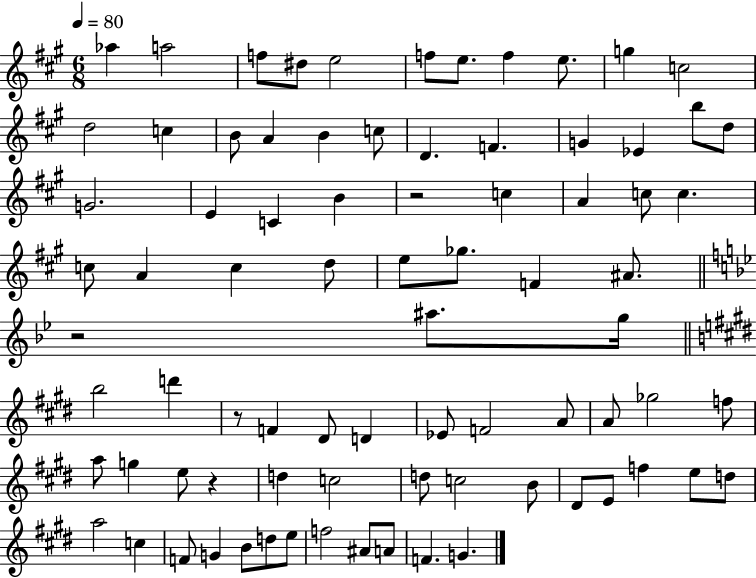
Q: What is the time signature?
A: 6/8